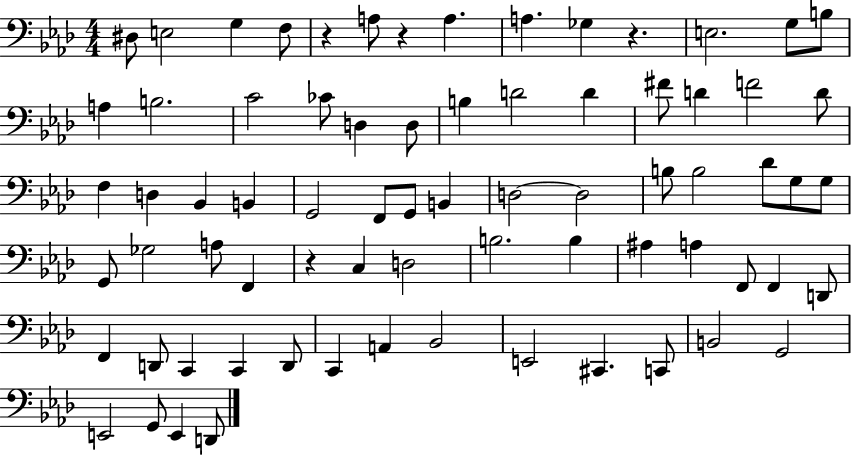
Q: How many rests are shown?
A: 4